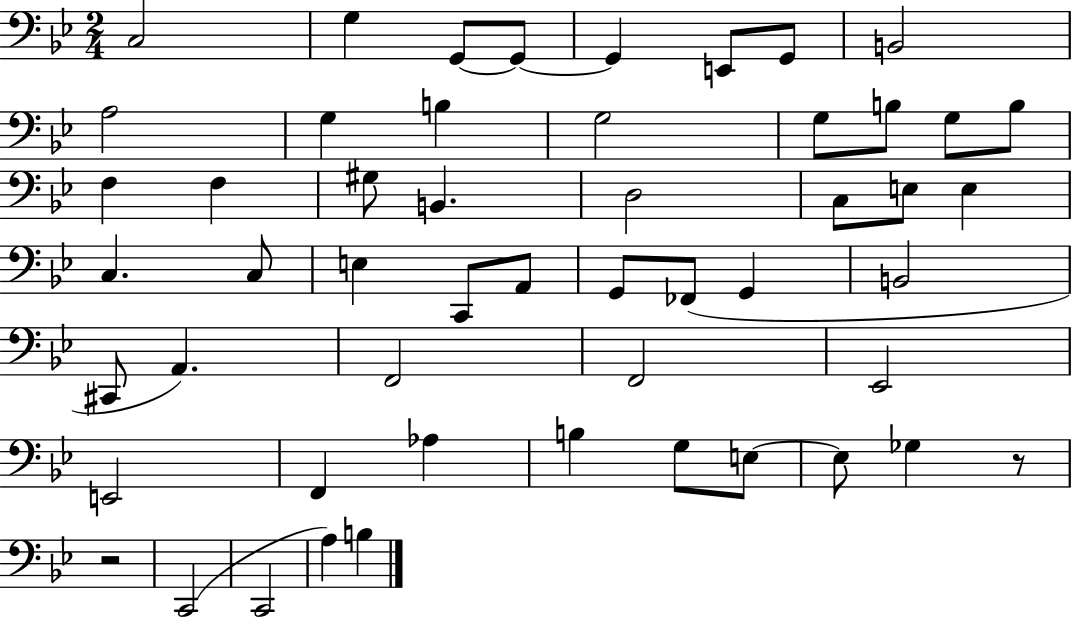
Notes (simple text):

C3/h G3/q G2/e G2/e G2/q E2/e G2/e B2/h A3/h G3/q B3/q G3/h G3/e B3/e G3/e B3/e F3/q F3/q G#3/e B2/q. D3/h C3/e E3/e E3/q C3/q. C3/e E3/q C2/e A2/e G2/e Fb2/e G2/q B2/h C#2/e A2/q. F2/h F2/h Eb2/h E2/h F2/q Ab3/q B3/q G3/e E3/e E3/e Gb3/q R/e R/h C2/h C2/h A3/q B3/q